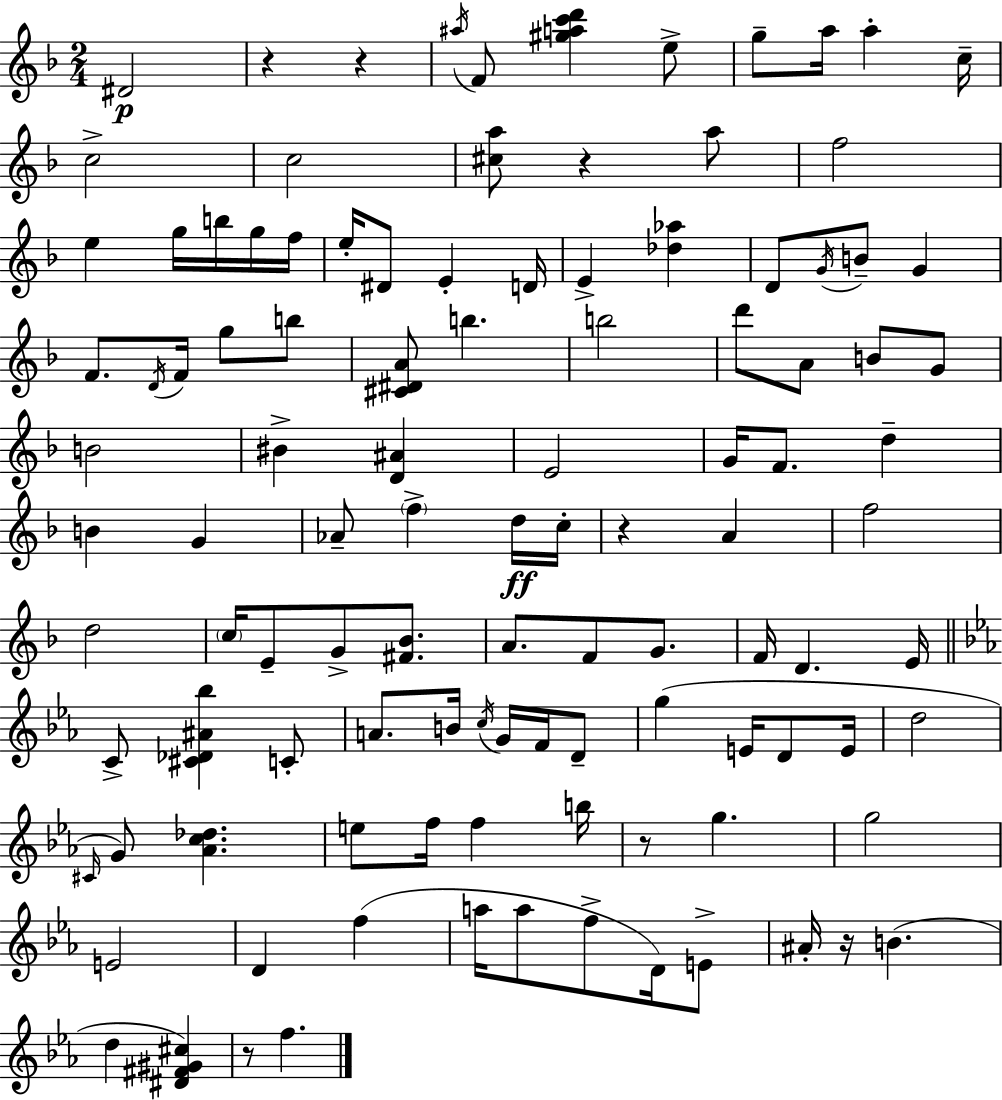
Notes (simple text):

D#4/h R/q R/q {A#5/s} F4/e [G#5,A5,C6,D6]/q E5/e G5/e A5/s A5/q C5/s C5/h C5/h [C#5,A5]/e R/q A5/e F5/h E5/q G5/s B5/s G5/s F5/s E5/s D#4/e E4/q D4/s E4/q [Db5,Ab5]/q D4/e {G4/s} B4/e G4/q F4/e. {D4/s} F4/s G5/e B5/e [C#4,D#4,A4]/e B5/q. B5/h D6/e A4/e B4/e G4/e B4/h B#4/q [D4,A#4]/q E4/h G4/s F4/e. D5/q B4/q G4/q Ab4/e F5/q D5/s C5/s R/q A4/q F5/h D5/h C5/s E4/e G4/e [F#4,Bb4]/e. A4/e. F4/e G4/e. F4/s D4/q. E4/s C4/e [C#4,Db4,A#4,Bb5]/q C4/e A4/e. B4/s {C5/s} G4/s F4/s D4/e G5/q E4/s D4/e E4/s D5/h {C#4/s} G4/e [Ab4,C5,Db5]/q. E5/e F5/s F5/q B5/s R/e G5/q. G5/h E4/h D4/q F5/q A5/s A5/e F5/e D4/s E4/e A#4/s R/s B4/q. D5/q [D#4,F#4,G#4,C#5]/q R/e F5/q.